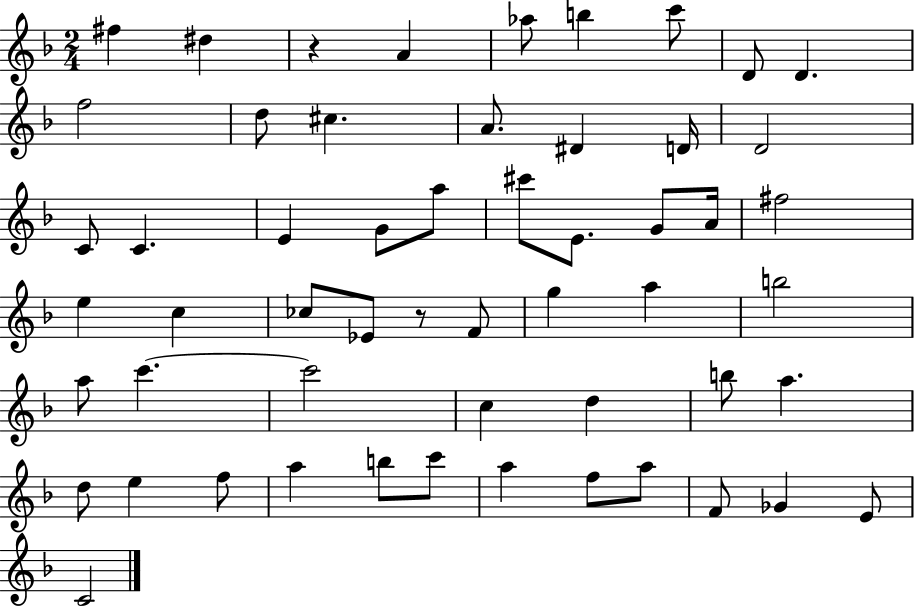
F#5/q D#5/q R/q A4/q Ab5/e B5/q C6/e D4/e D4/q. F5/h D5/e C#5/q. A4/e. D#4/q D4/s D4/h C4/e C4/q. E4/q G4/e A5/e C#6/e E4/e. G4/e A4/s F#5/h E5/q C5/q Cb5/e Eb4/e R/e F4/e G5/q A5/q B5/h A5/e C6/q. C6/h C5/q D5/q B5/e A5/q. D5/e E5/q F5/e A5/q B5/e C6/e A5/q F5/e A5/e F4/e Gb4/q E4/e C4/h